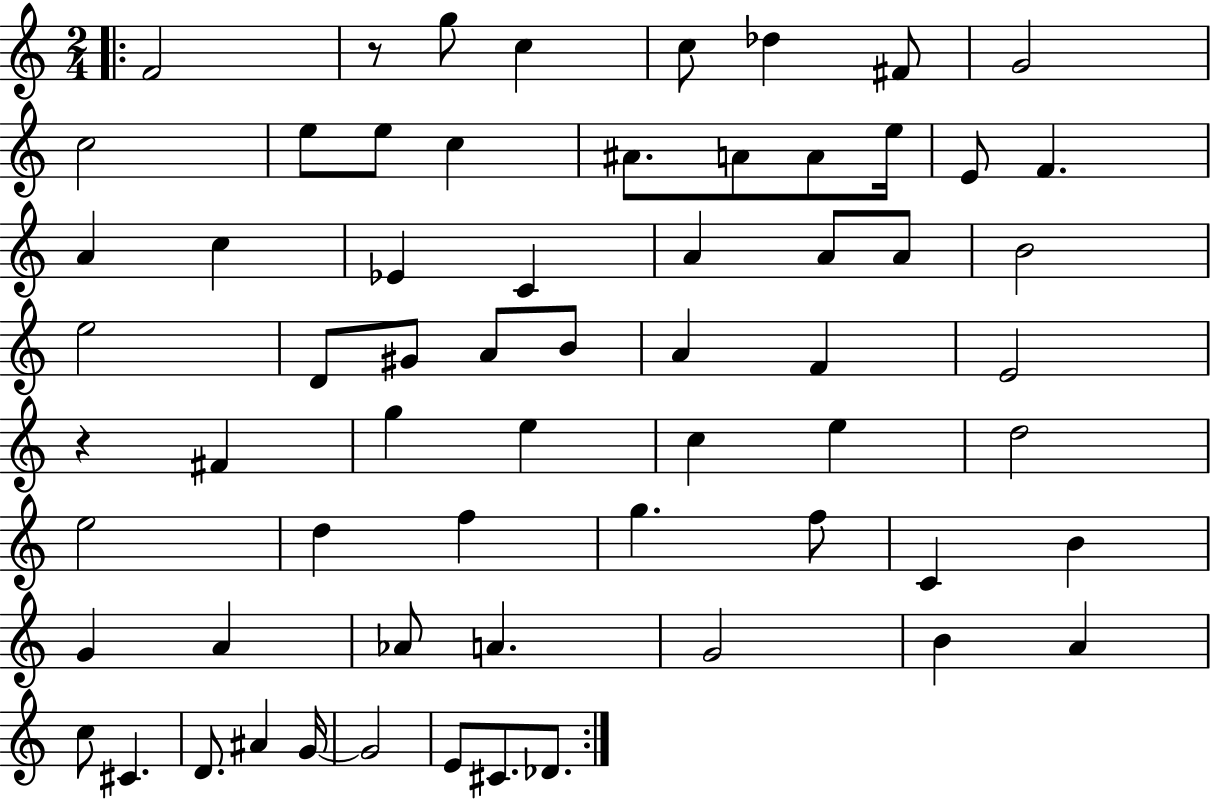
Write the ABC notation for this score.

X:1
T:
M:2/4
L:1/8
K:C
|: F4 | z g c2 | c _d2 ^F | G4 |
c4 | e e c2 | ^A3/2 =A =A e/2 | E F3 |
A2 c2 | _E2 C2 | A2 A A | B4 |
e4 | D ^G A B | A2 F2 | E4 |
z2 ^F2 | g2 e2 | c2 e2 | d4 |
e4 | d2 f2 | g3 f | C2 B2 |
G2 A2 | _A =A3 | G4 | B2 A2 |
c ^C3 | D3/2 ^A2 G/2- | G4 | E ^C3/2 _D3/2 :|